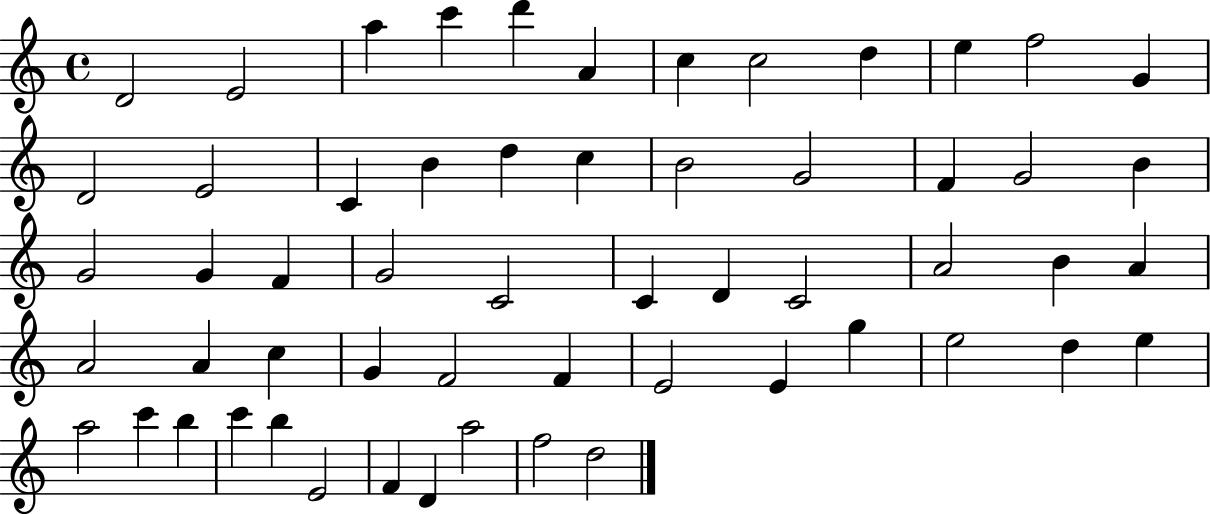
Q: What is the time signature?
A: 4/4